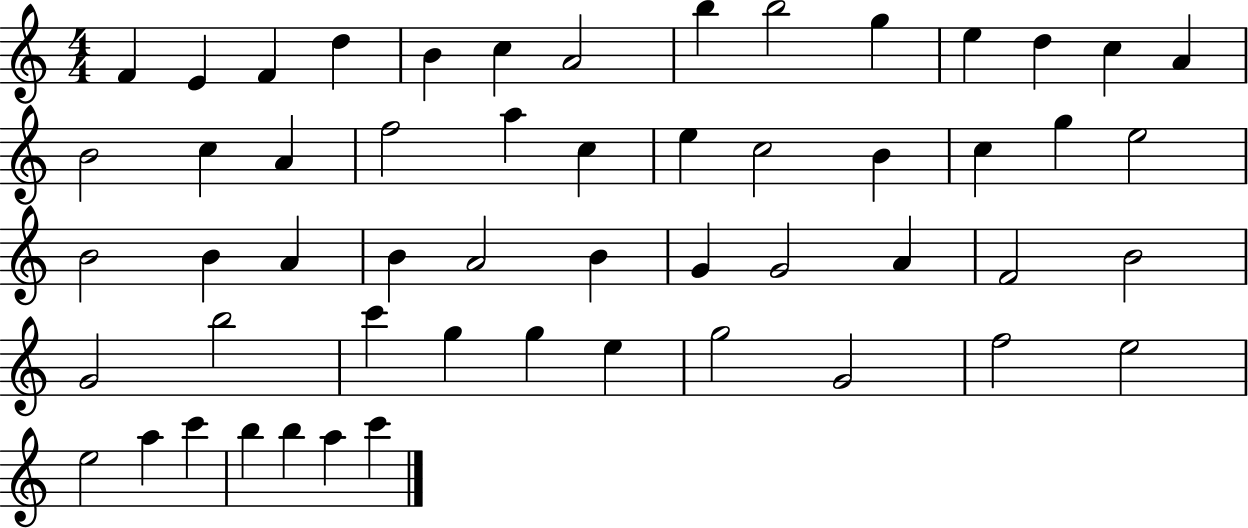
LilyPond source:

{
  \clef treble
  \numericTimeSignature
  \time 4/4
  \key c \major
  f'4 e'4 f'4 d''4 | b'4 c''4 a'2 | b''4 b''2 g''4 | e''4 d''4 c''4 a'4 | \break b'2 c''4 a'4 | f''2 a''4 c''4 | e''4 c''2 b'4 | c''4 g''4 e''2 | \break b'2 b'4 a'4 | b'4 a'2 b'4 | g'4 g'2 a'4 | f'2 b'2 | \break g'2 b''2 | c'''4 g''4 g''4 e''4 | g''2 g'2 | f''2 e''2 | \break e''2 a''4 c'''4 | b''4 b''4 a''4 c'''4 | \bar "|."
}